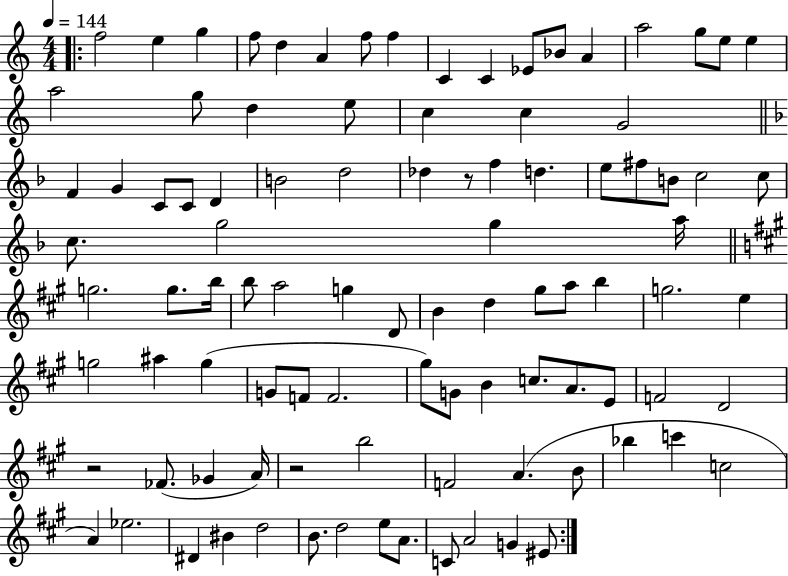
X:1
T:
M:4/4
L:1/8
Q:1/4=144
K:C
|: f4 e2 g2 | f d2 A2 f f2 | C2 C2 _E _B A2 | a4 g e e2 |
a4 g d2 e | c2 c2 G4 ||
K:F
F2 G2 C C D2 | =B4 d4 | _d2 z f2 =d3 | e ^f =B c4 c |
c3/2 g4 g2 a/2 ||
K:A
=g6 =g3/2 b/2 | b a4 =g2 D | B2 d2 g a b2 | =g6 e2 |
=g4 ^a2 (=g2 | =G =F =F6 | g) =G B2 =c3/2 A3/2 E | =F4 D4 |
z4 (_F3/2 _G2 A/2) | z4 b4 | =F4 (A3 B | _b2 =c'2 =c4 |
A2) _e6 | ^D2 ^B2 =d4 | B3/2 d4 e A3/2 | =C A4 =G2 ^E :|